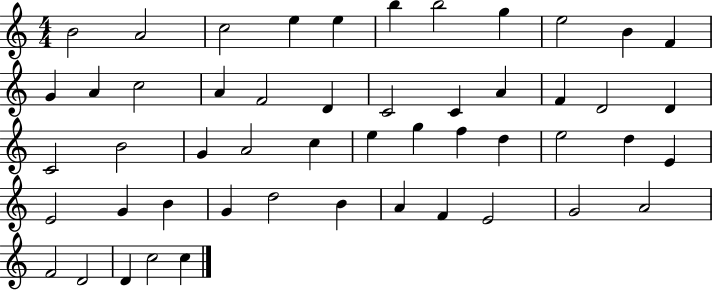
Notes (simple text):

B4/h A4/h C5/h E5/q E5/q B5/q B5/h G5/q E5/h B4/q F4/q G4/q A4/q C5/h A4/q F4/h D4/q C4/h C4/q A4/q F4/q D4/h D4/q C4/h B4/h G4/q A4/h C5/q E5/q G5/q F5/q D5/q E5/h D5/q E4/q E4/h G4/q B4/q G4/q D5/h B4/q A4/q F4/q E4/h G4/h A4/h F4/h D4/h D4/q C5/h C5/q